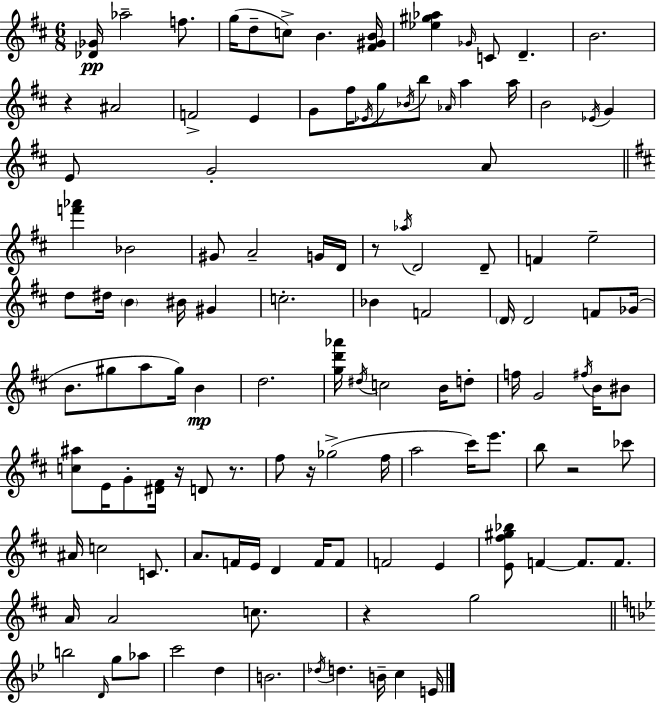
[Db4,Gb4]/s Ab5/h F5/e. G5/s D5/e C5/e B4/q. [F#4,G#4,B4]/s [Eb5,G#5,Ab5]/q {Gb4/s} C4/e D4/q. B4/h. R/q A#4/h F4/h E4/q G4/e F#5/s {Eb4/s} G5/e {Bb4/s} B5/e {Ab4/s} A5/q A5/s B4/h {Eb4/s} G4/q E4/e G4/h A4/e [F6,Ab6]/q Bb4/h G#4/e A4/h G4/s D4/s R/e {Ab5/s} D4/h D4/e F4/q E5/h D5/e D#5/s B4/q B#4/s G#4/q C5/h. Bb4/q F4/h D4/s D4/h F4/e Gb4/s B4/e. G#5/e A5/e G#5/s B4/q D5/h. [G5,D6,Ab6]/s {D#5/s} C5/h B4/s D5/e F5/s G4/h {F#5/s} B4/s B#4/e [C5,A#5]/e E4/s G4/e [D#4,F#4]/s R/s D4/e R/e. F#5/e R/s Gb5/h F#5/s A5/h C#6/s E6/e. B5/e R/h Cb6/e A#4/s C5/h C4/e. A4/e. F4/s E4/s D4/q F4/s F4/e F4/h E4/q [E4,F#5,G#5,Bb5]/e F4/q F4/e. F4/e. A4/s A4/h C5/e. R/q G5/h B5/h {D4/s} G5/e Ab5/e C6/h D5/q B4/h. {Db5/s} D5/q. B4/s C5/q E4/s